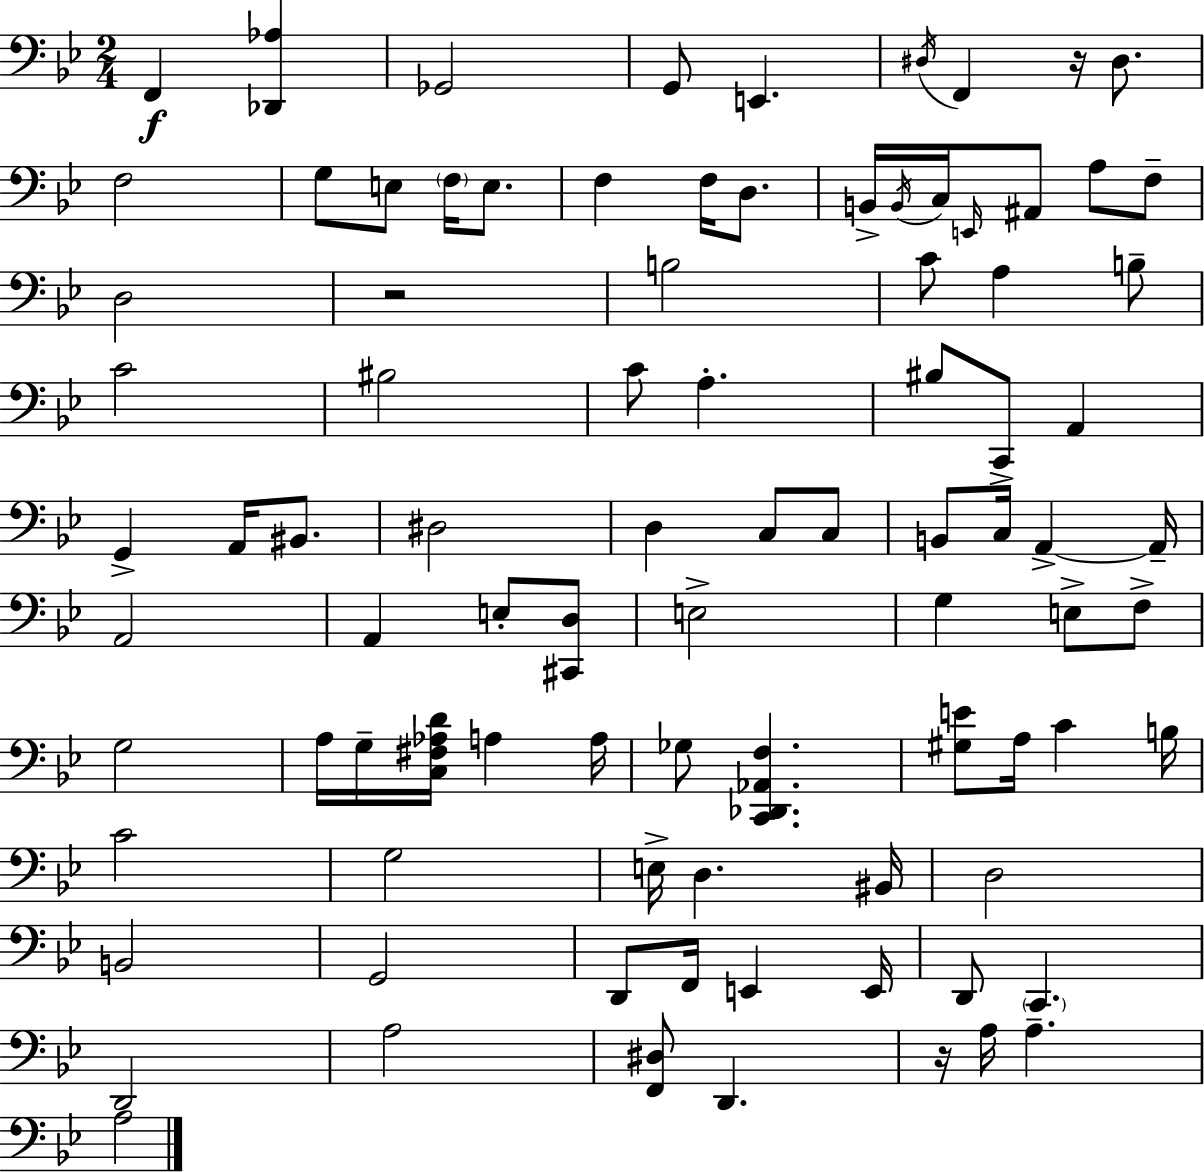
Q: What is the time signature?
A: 2/4